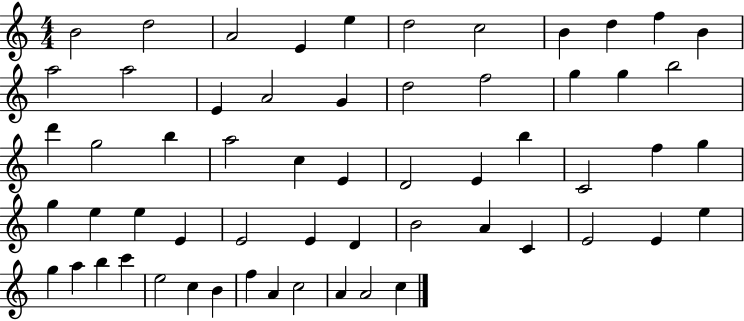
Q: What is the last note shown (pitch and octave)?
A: C5